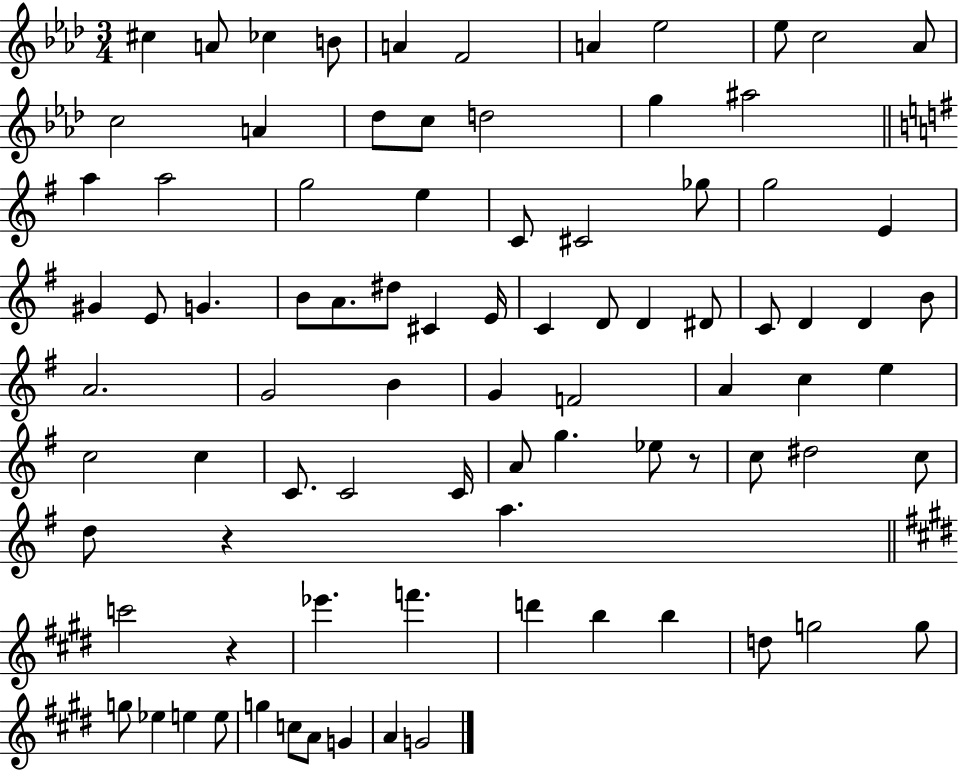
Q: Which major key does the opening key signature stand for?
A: Ab major